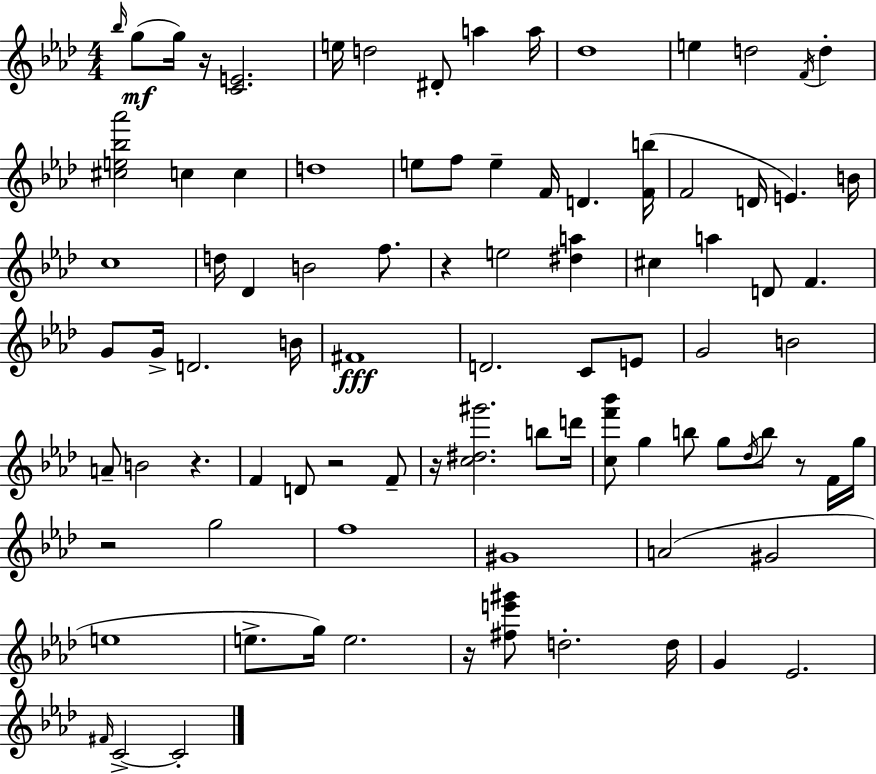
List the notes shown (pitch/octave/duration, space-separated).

{Bb5/s} G5/e G5/s R/s [C4,E4]/h. E5/s D5/h D#4/e A5/q A5/s Db5/w E5/q D5/h {F4/s} D5/q [C#5,E5,Bb5,Ab6]/h C5/q C5/q D5/w E5/e F5/e E5/q F4/s D4/q. [F4,B5]/s F4/h D4/s E4/q. B4/s C5/w D5/s Db4/q B4/h F5/e. R/q E5/h [D#5,A5]/q C#5/q A5/q D4/e F4/q. G4/e G4/s D4/h. B4/s F#4/w D4/h. C4/e E4/e G4/h B4/h A4/e B4/h R/q. F4/q D4/e R/h F4/e R/s [C5,D#5,G#6]/h. B5/e D6/s [C5,F6,Bb6]/e G5/q B5/e G5/e {Db5/s} B5/e R/e F4/s G5/s R/h G5/h F5/w G#4/w A4/h G#4/h E5/w E5/e. G5/s E5/h. R/s [F#5,E6,G#6]/e D5/h. D5/s G4/q Eb4/h. {F#4/s} C4/h C4/h